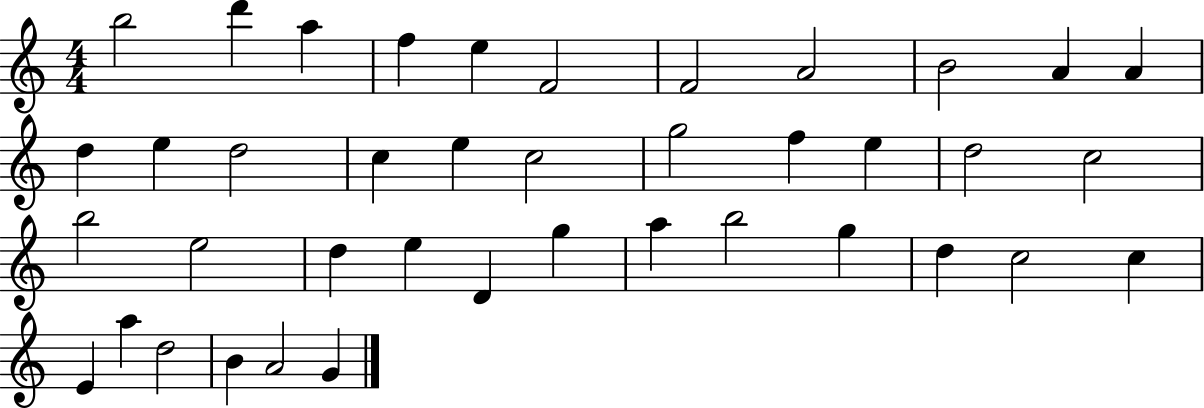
B5/h D6/q A5/q F5/q E5/q F4/h F4/h A4/h B4/h A4/q A4/q D5/q E5/q D5/h C5/q E5/q C5/h G5/h F5/q E5/q D5/h C5/h B5/h E5/h D5/q E5/q D4/q G5/q A5/q B5/h G5/q D5/q C5/h C5/q E4/q A5/q D5/h B4/q A4/h G4/q